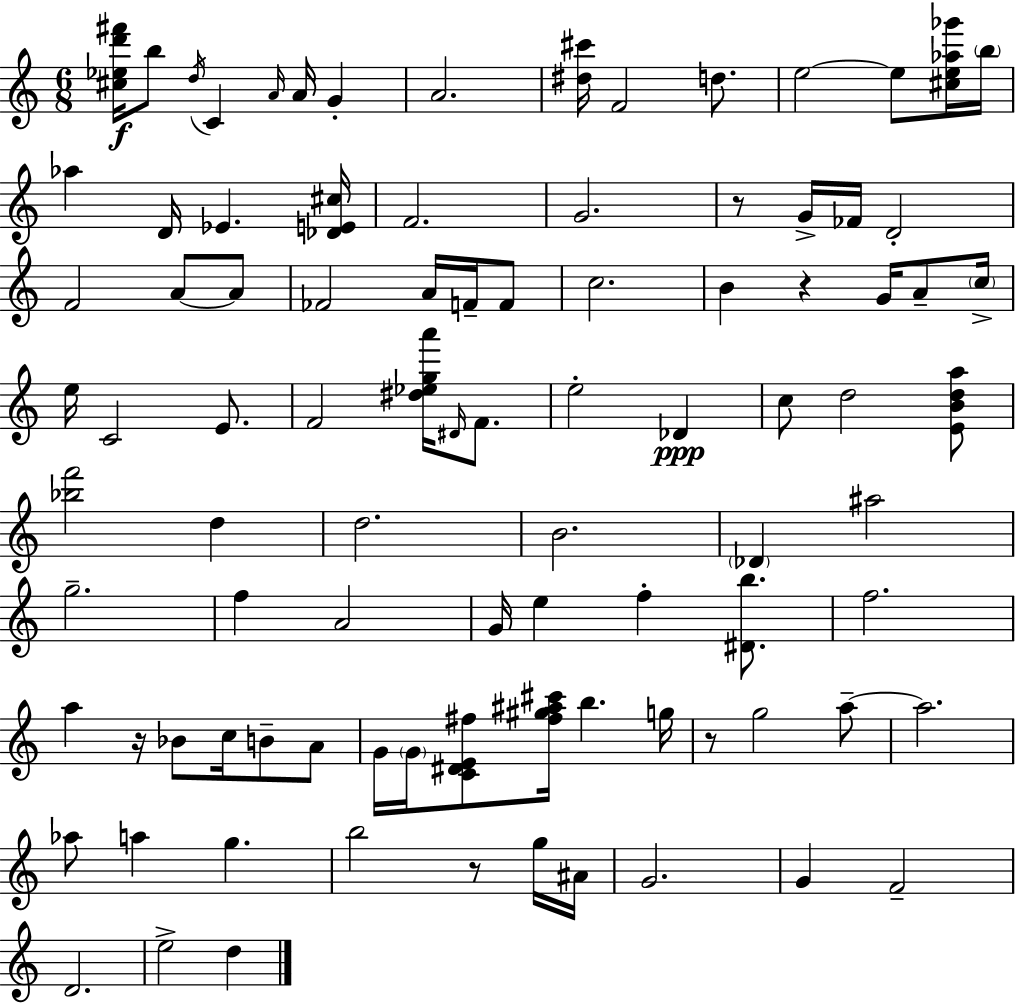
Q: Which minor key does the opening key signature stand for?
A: A minor